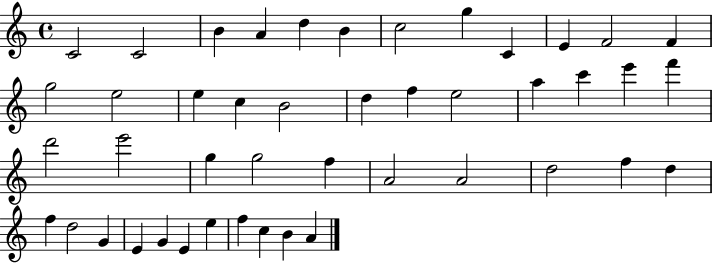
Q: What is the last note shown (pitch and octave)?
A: A4